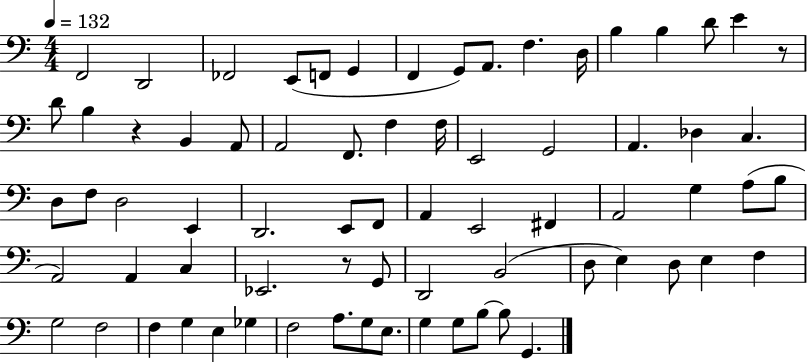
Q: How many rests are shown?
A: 3